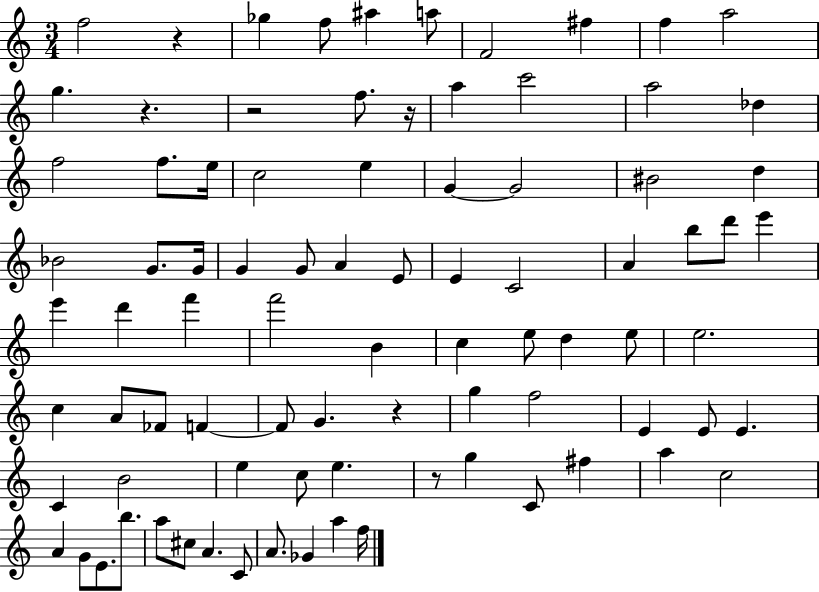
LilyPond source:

{
  \clef treble
  \numericTimeSignature
  \time 3/4
  \key c \major
  f''2 r4 | ges''4 f''8 ais''4 a''8 | f'2 fis''4 | f''4 a''2 | \break g''4. r4. | r2 f''8. r16 | a''4 c'''2 | a''2 des''4 | \break f''2 f''8. e''16 | c''2 e''4 | g'4~ g'2 | bis'2 d''4 | \break bes'2 g'8. g'16 | g'4 g'8 a'4 e'8 | e'4 c'2 | a'4 b''8 d'''8 e'''4 | \break e'''4 d'''4 f'''4 | f'''2 b'4 | c''4 e''8 d''4 e''8 | e''2. | \break c''4 a'8 fes'8 f'4~ | f'8 g'4. r4 | g''4 f''2 | e'4 e'8 e'4. | \break c'4 b'2 | e''4 c''8 e''4. | r8 g''4 c'8 fis''4 | a''4 c''2 | \break a'4 g'8 e'8. b''8. | a''8 cis''8 a'4. c'8 | a'8. ges'4 a''4 f''16 | \bar "|."
}